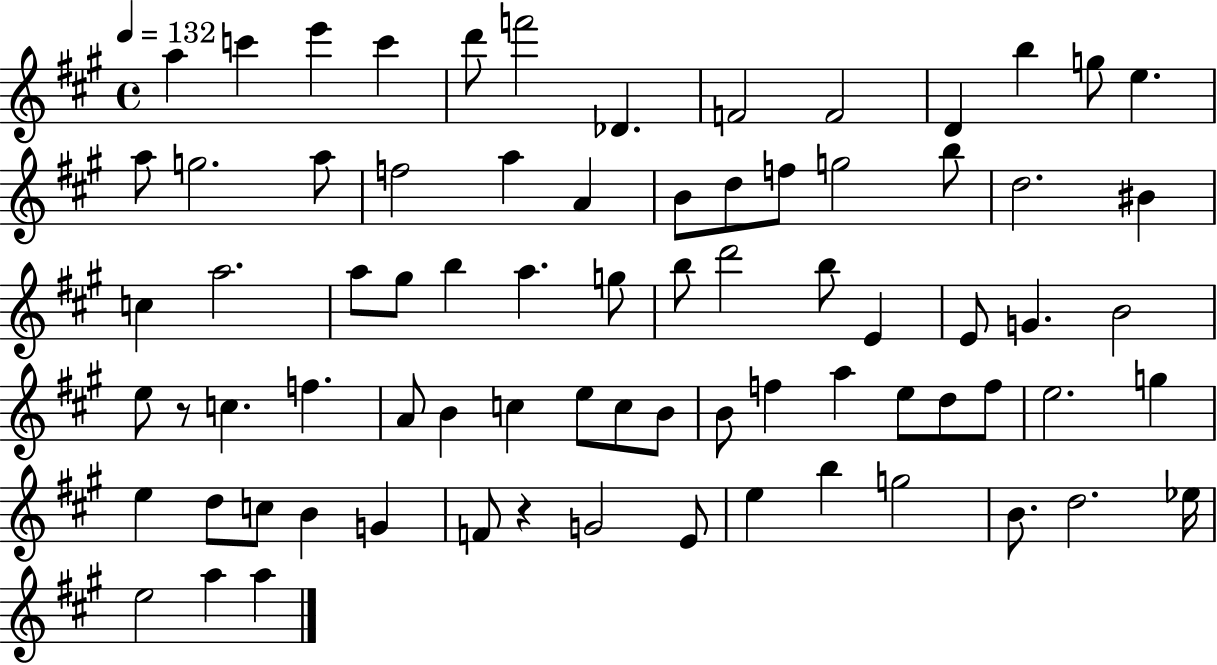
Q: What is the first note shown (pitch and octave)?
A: A5